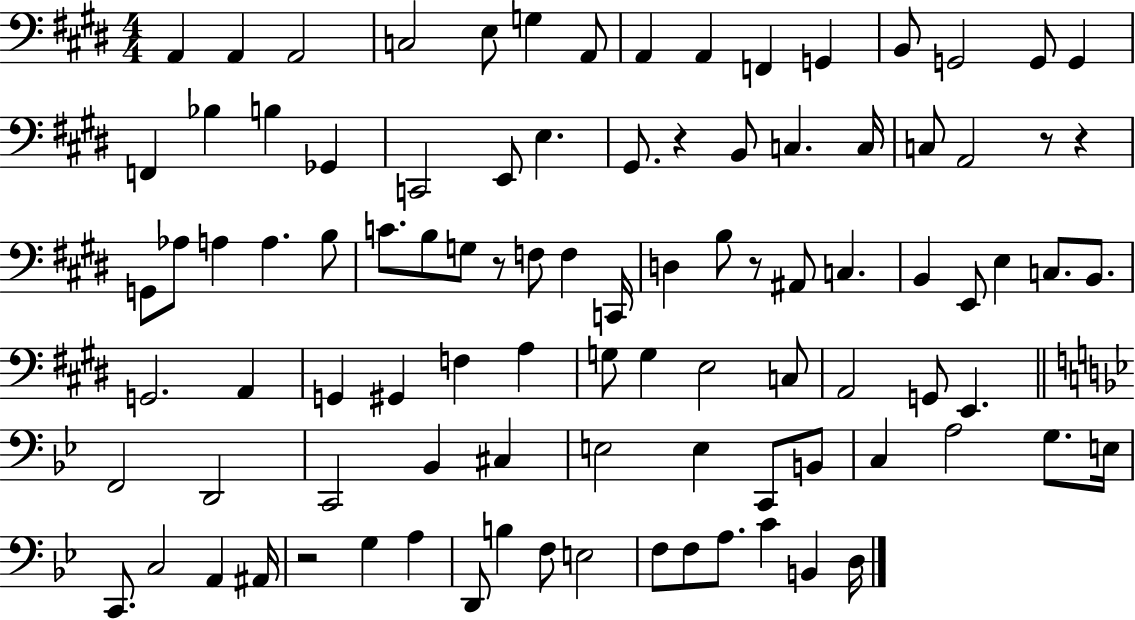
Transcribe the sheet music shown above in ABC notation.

X:1
T:
M:4/4
L:1/8
K:E clef=bass
A,,2 A,,2 A,,4 | =C,4 E, =G,2 A,, | A,,2 A,,2 =F,,2 =G,,2 | B,, =G,,4 =G,, =G,,2 |
=F,,2 _B,2 =B,2 _G,,2 | =C,,4 E,, E,3 | G,,3/2 z2 B,, =C,3 =C,/2 | =C, A,,4 z z2 |
=G,, _A, =A,2 =A,3 B, | =C3/2 B, =G, z =F, =F,2 =C,,/2 | =D,2 B, z ^A,, =C,3 | B,,2 E,, E,2 =C,3/2 B,,3/2 |
=G,,6 A,,2 | =G,,2 ^G,,2 =F,2 A,2 | =G, =G,2 E,4 =C, | A,,4 =G,, E,,3 ||
K:Bb clef=bass
F,,4 D,,4 | C,,4 B,,2 ^C,2 | =E,4 =E,2 C,, =B,, | C,2 A,4 G,3/2 =E,/2 |
C,,3/2 C,4 A,,2 ^A,,/2 | z4 G,2 A,2 | D,, =B,2 F, =E,4 | F, F, A,3/2 C2 =B,,2 D,/2 |]